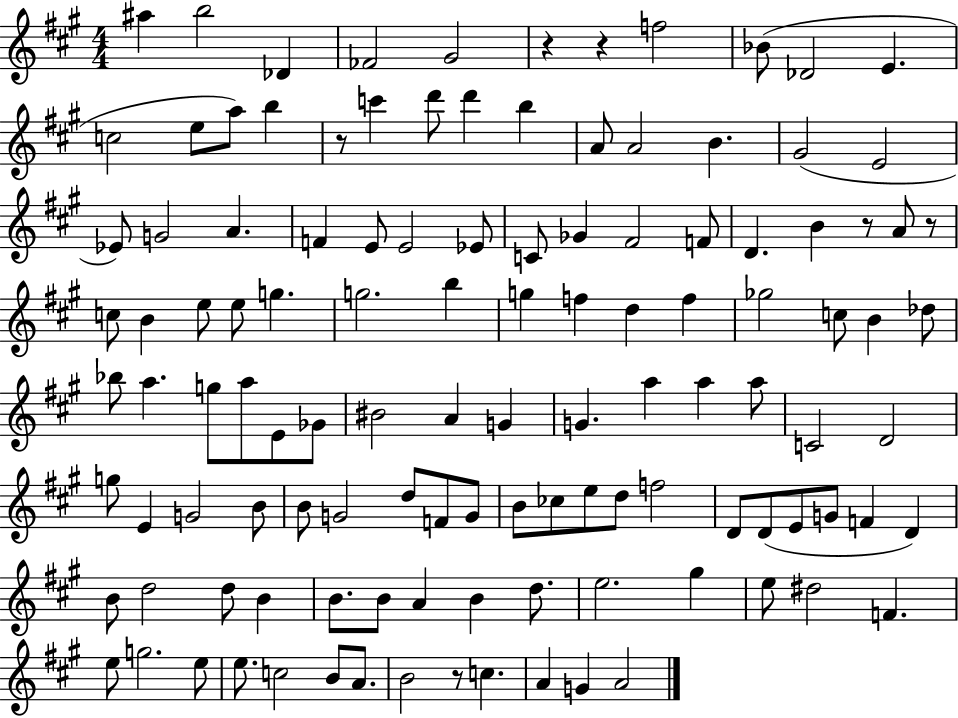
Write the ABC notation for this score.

X:1
T:
M:4/4
L:1/8
K:A
^a2 b4 _D2 | _F4 G4 | z2 z2 =f4 | (_B _D4 E3 |
=c4 e a) b2 | z =c'2 d' d'2 b2 | A A4 B3 | (G4 E4 |
_E) =G4 A3 | =F2 E E4 _E | =C _G2 F4 =F | D3 B2 z A z |
=c B2 e e =g3 | =g6 b2 | =g2 =f2 d2 =f2 | _g4 =c B2 _d |
_b a3 =g a E _G | ^B4 A2 =G2 | =G3 a2 a2 a | =C4 D4 |
=g E2 =G4 B | B =G4 d =F =G | B _c e d =f4 | D (D E =G =F2 D2) |
B d4 d B2 | B3/2 B A2 B2 d3/2 | e6 g2 | e ^d4 =F3 |
e =g6 e | e3/2 =c4 B A3/2 | B4 z =c3 | A2 =G2 A4 |]